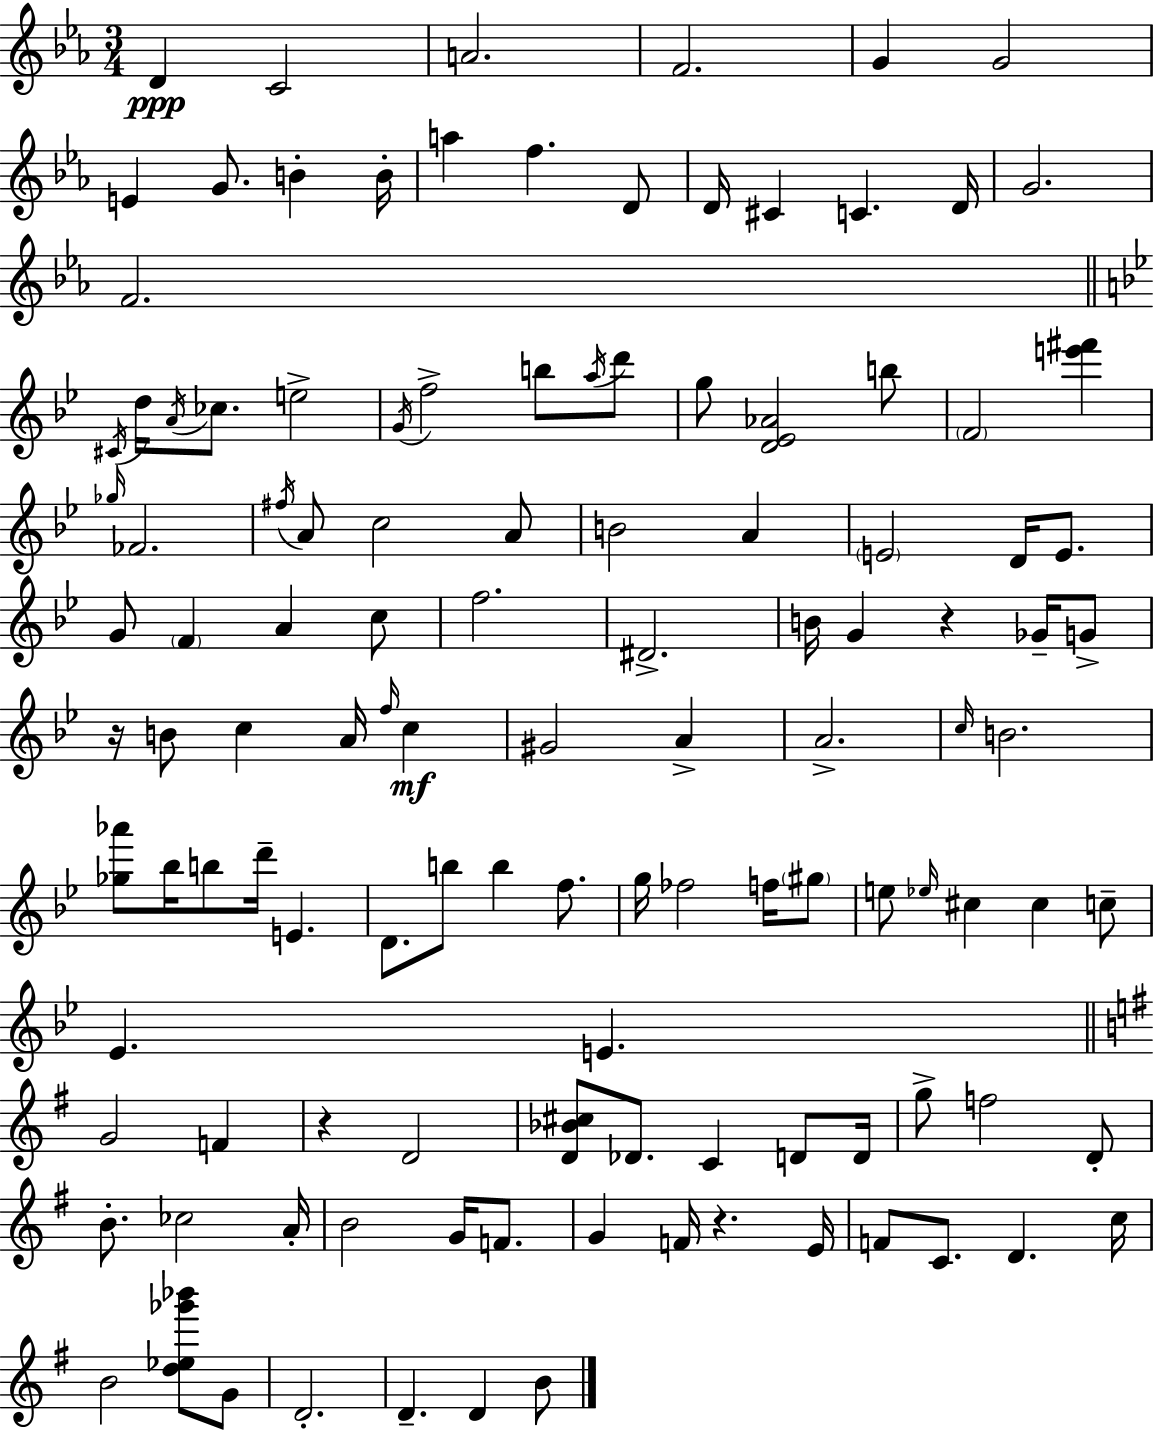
D4/q C4/h A4/h. F4/h. G4/q G4/h E4/q G4/e. B4/q B4/s A5/q F5/q. D4/e D4/s C#4/q C4/q. D4/s G4/h. F4/h. {C#4/s} D5/s {A4/s} Cb5/e. E5/h {G4/s} F5/h B5/e {A5/s} D6/e G5/e [D4,Eb4,Ab4]/h B5/e F4/h [E6,F#6]/q {Gb5/s} Fb4/h. {F#5/s} A4/e C5/h A4/e B4/h A4/q E4/h D4/s E4/e. G4/e F4/q A4/q C5/e F5/h. D#4/h. B4/s G4/q R/q Gb4/s G4/e R/s B4/e C5/q A4/s {F5/s} C5/q G#4/h A4/q A4/h. {C5/s} B4/h. [Gb5,Ab6]/e Bb5/s B5/e D6/s E4/q. D4/e. B5/e B5/q F5/e. G5/s Fb5/h F5/s G#5/e E5/e {Eb5/s} C#5/q C#5/q C5/e Eb4/q. E4/q. G4/h F4/q R/q D4/h [D4,Bb4,C#5]/e Db4/e. C4/q D4/e D4/s G5/e F5/h D4/e B4/e. Cb5/h A4/s B4/h G4/s F4/e. G4/q F4/s R/q. E4/s F4/e C4/e. D4/q. C5/s B4/h [D5,Eb5,Gb6,Bb6]/e G4/e D4/h. D4/q. D4/q B4/e